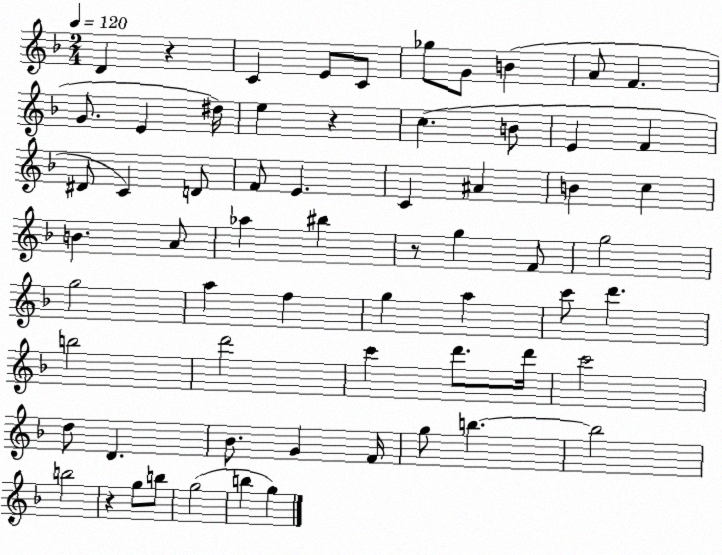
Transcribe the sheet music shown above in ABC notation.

X:1
T:
M:2/4
L:1/8
Q:1/4=120
K:F
D2 z2 | C2 E C | _g =G (=B2 | A F3 |
G3/2 E2 ^d/2) | e2 z2 | (c3 =B | E2 F2 |
^D C2) =D | F E3 | C2 ^A2 | =B2 c2 |
=B3 A | _a2 ^b2 | z g2 F | g4 |
g4 | a2 f2 | g2 a2 | c' d'3 |
=b4 | d'4 | c'2 d'3/2 d'/2 | c'4 |
d D3 | B3/2 G2 F/2 | g =b3- | =b4 |
=b4 | z2 g =b | (g4 | =b2 g2) |]